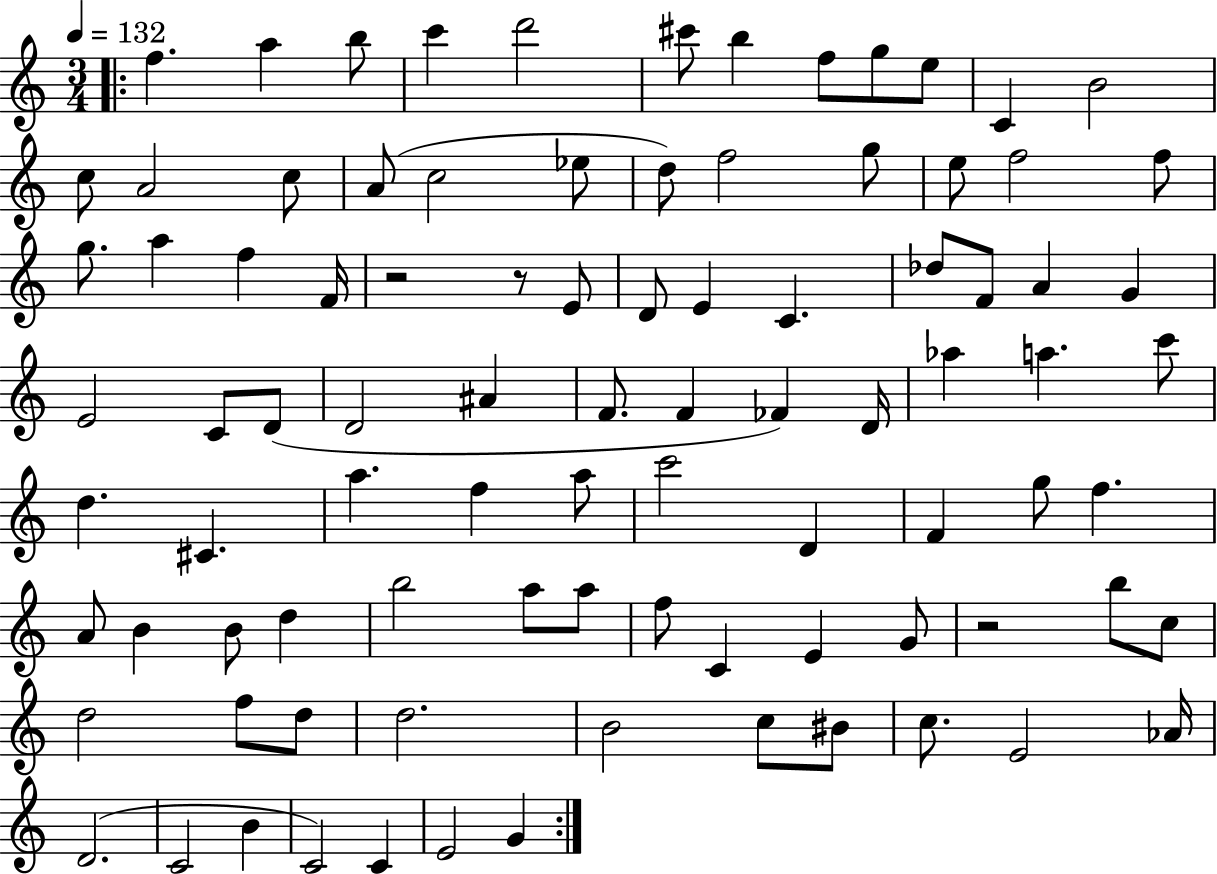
X:1
T:
M:3/4
L:1/8
Q:1/4=132
K:C
|: f3 a2 b | c'2 d'4 | ^c' b2 f g e | C2 B4 |
c A4 c | (A c4 _e | d) f4 g | e f4 f |
g3/2 a2 f2 F/2 | z4 z E | D E2 C3 | _d F A2 G2 |
E4 C (D | D4 ^A2 | F3/2 F2 _F2) D/2 | _a2 =a3 c' |
d3 ^C3 | a3 f2 a | c'4 D2 | F2 g f3 |
A B2 B d2 | b4 a a | f C2 E2 G | z4 b c |
d4 f d | d6 | B4 c ^B | c3/2 E4 _A/2 |
(D6 | C4 B2 | C4) C2 | E4 G2 :|